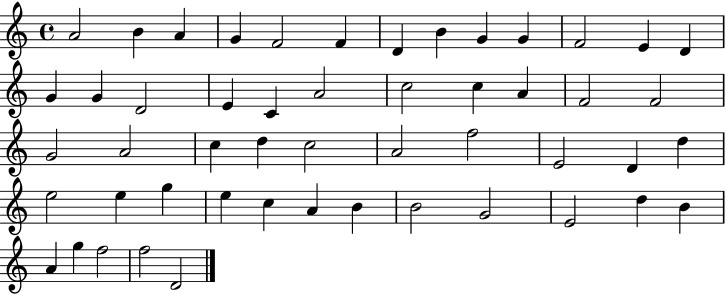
X:1
T:
M:C
L:1/8
K:C
A4 B2 A2 | G2 F4 F2 | D2 B2 G2 G2 | F4 E2 D2 |
G2 G2 D4 | E2 C2 A4 | c4 c2 A2 | F4 F4 |
G4 A4 | c2 d2 c4 | A4 f4 | E4 D2 d2 |
e4 e2 g2 | e2 c2 A2 B2 | B4 G4 | E4 d2 B2 |
A2 g2 f4 | f4 D4 |]